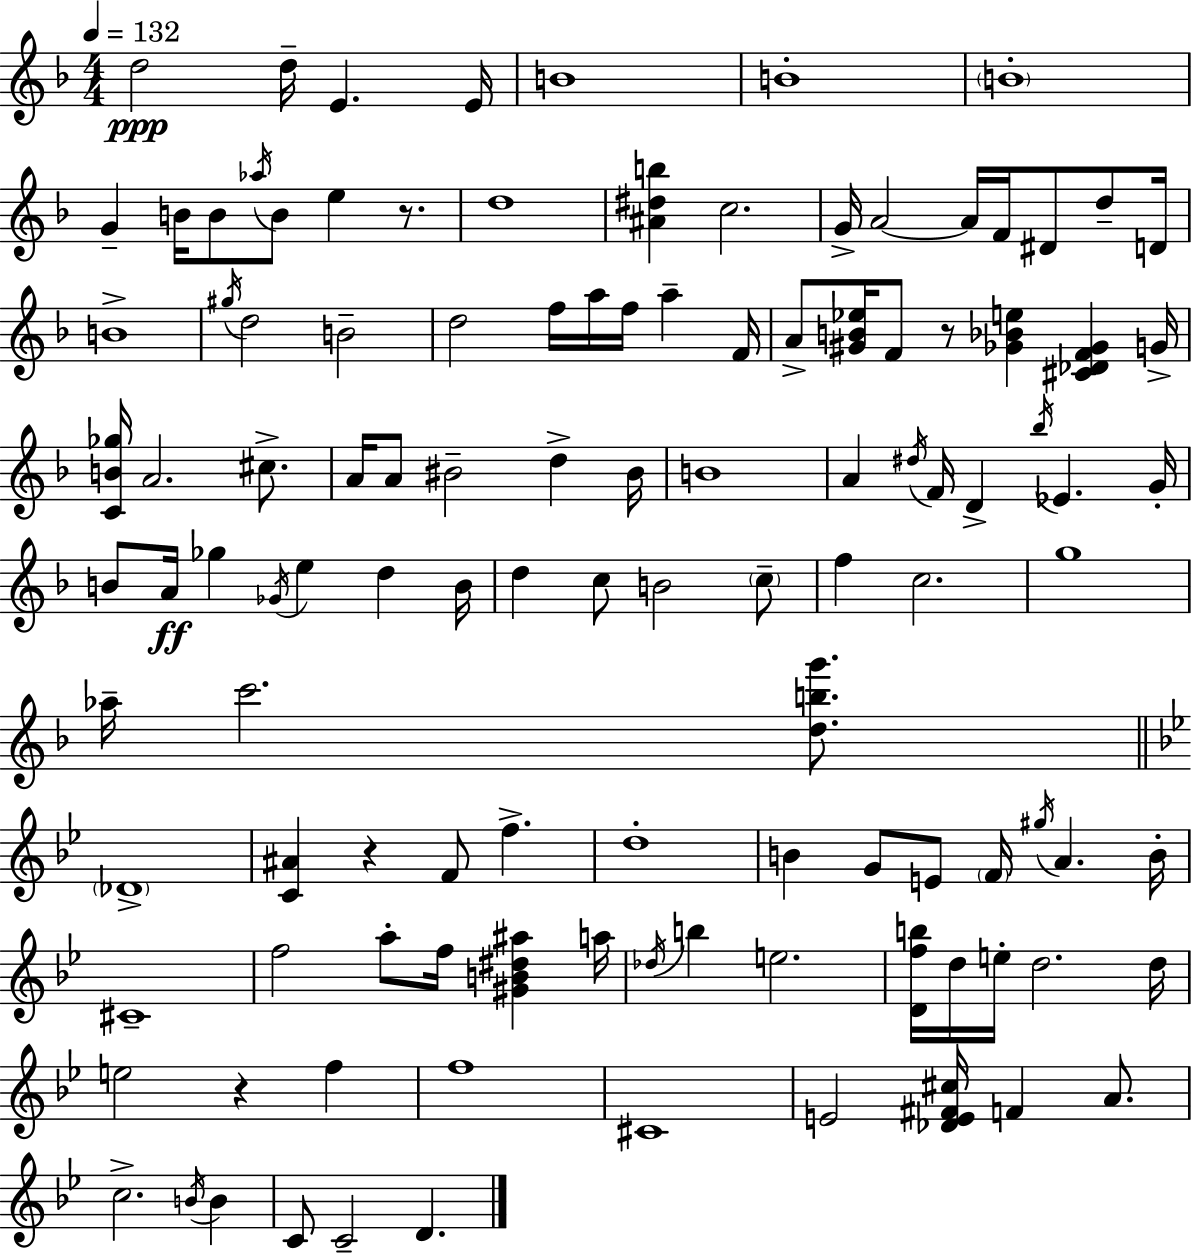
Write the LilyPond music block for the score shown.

{
  \clef treble
  \numericTimeSignature
  \time 4/4
  \key d \minor
  \tempo 4 = 132
  d''2\ppp d''16-- e'4. e'16 | b'1 | b'1-. | \parenthesize b'1-. | \break g'4-- b'16 b'8 \acciaccatura { aes''16 } b'8 e''4 r8. | d''1 | <ais' dis'' b''>4 c''2. | g'16-> a'2~ a'16 f'16 dis'8 d''8-- d'16 | \break b'1-> | \acciaccatura { gis''16 } d''2 b'2-- | d''2 f''16 a''16 f''16 a''4-- f'16 | a'8-> <gis' b' ees''>16 f'8 r8 <ges' bes' e''>4 <cis' des' f' ges'>4 g'16-> | \break <c' b' ges''>16 a'2. cis''8.-> | a'16 a'8 bis'2-- d''4-> bis'16 | b'1 | a'4 \acciaccatura { dis''16 } f'16 d'4-> \acciaccatura { bes''16 } ees'4. g'16-. | \break b'8 a'16\ff ges''4 \acciaccatura { ges'16 } e''4 d''4 b'16 | d''4 c''8 b'2 \parenthesize c''8-- | f''4 c''2. | g''1 | \break aes''16-- c'''2. <d'' b'' g'''>8. | \bar "||" \break \key bes \major \parenthesize des'1-> | <c' ais'>4 r4 f'8 f''4.-> | d''1-. | b'4 g'8 e'8 \parenthesize f'16 \acciaccatura { gis''16 } a'4. b'16-. | \break cis'1-- | f''2 a''8-. f''16 <gis' b' dis'' ais''>4 a''16 | \acciaccatura { des''16 } b''4 e''2. | <d' f'' b''>16 d''16 e''16-. d''2. d''16 | \break e''2 r4 f''4 | f''1 | cis'1 | e'2 <des' e' fis' cis''>16 f'4 a'8. | \break c''2.-> \acciaccatura { b'16 } b'4 | c'8 c'2-- d'4. | \bar "|."
}